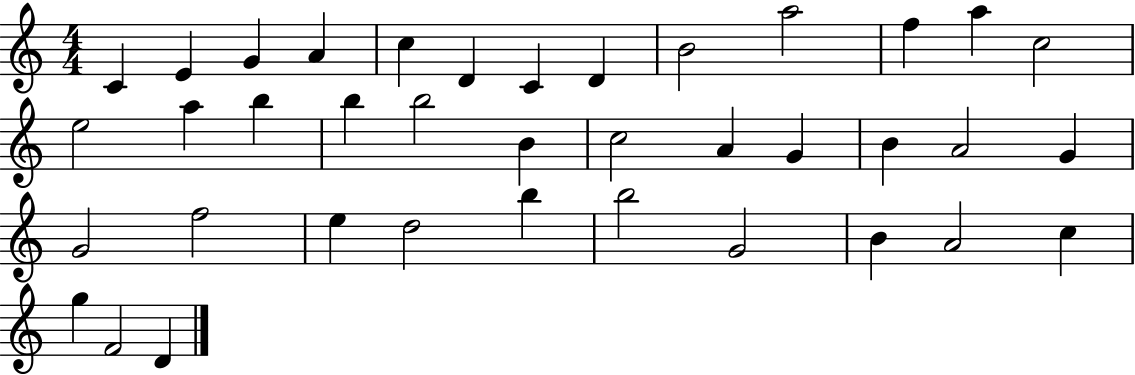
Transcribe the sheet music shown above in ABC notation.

X:1
T:
M:4/4
L:1/8
K:C
C2 E2 G2 A2 | c2 D2 C2 D2 | B4 a4 | f2 a2 c4 |
e4 a2 b2 | b2 b4 B2 | c4 A2 G2 | B2 A4 G2 |
G4 f4 | e2 d4 b2 | b4 G4 | B2 A4 c2 |
g2 F4 D2 |]